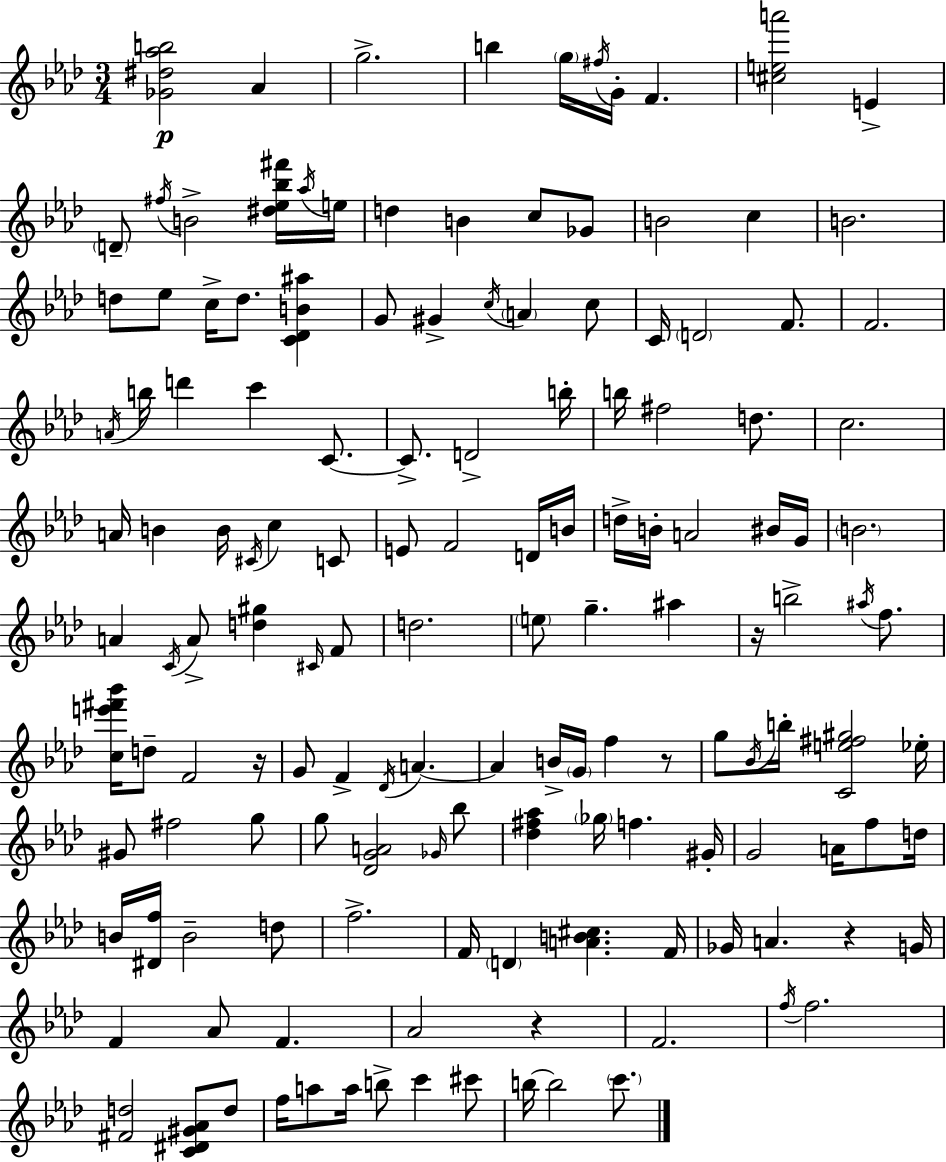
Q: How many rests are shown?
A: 5